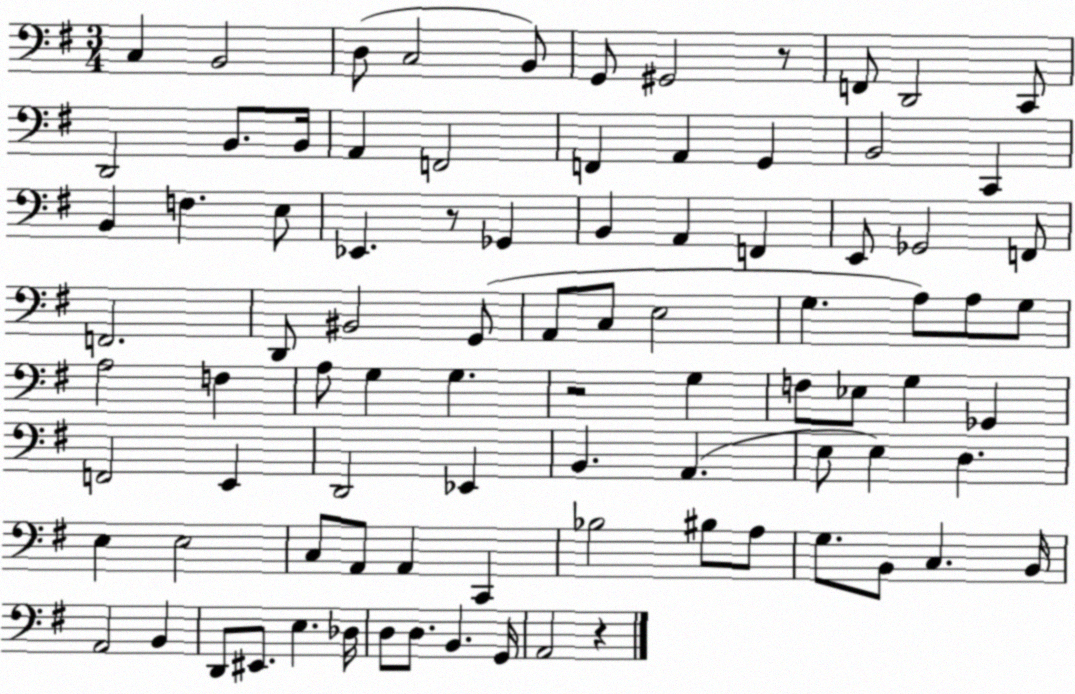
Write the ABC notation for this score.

X:1
T:
M:3/4
L:1/8
K:G clef=bass
C,2 B,,4 | (D, C,4 B,,) | G,, ^G,,4 z | =F,, D,,4 C,, |
D,,4 B,,3/2 B,,/2 | A,,2 =F,,4 | =F,,2 A,,2 G,,2 | B,,4 C,,2 |
B,,2 =F,3 E, | _E,,3 z _G,,2 | B,,2 A,,2 =F,,2 | E,, _G,,4 =F,, |
=F,,6 | D,, ^B,,4 (G,, | A,, C, E,4 | G,3 A,) A, G, |
A,4 =F,2 | A, G,2 G,3 | z4 G,2 | =F, _E, G,2 _G,,2 |
=F,,4 E,,2 | D,,4 _E,,2 | B,,3 (A,,3 | E, E,2) D,3 |
E,2 E,4 | C, A,, A,,2 C,,2 | _B,4 ^B, A, | G,3/2 B,, C,3 B,,/2 |
A,,4 B,,2 | D,, ^E,,3/2 =E,3 _D,/2 | D, D,3/2 B,,3 G,,/2 | A,,4 z2 |]